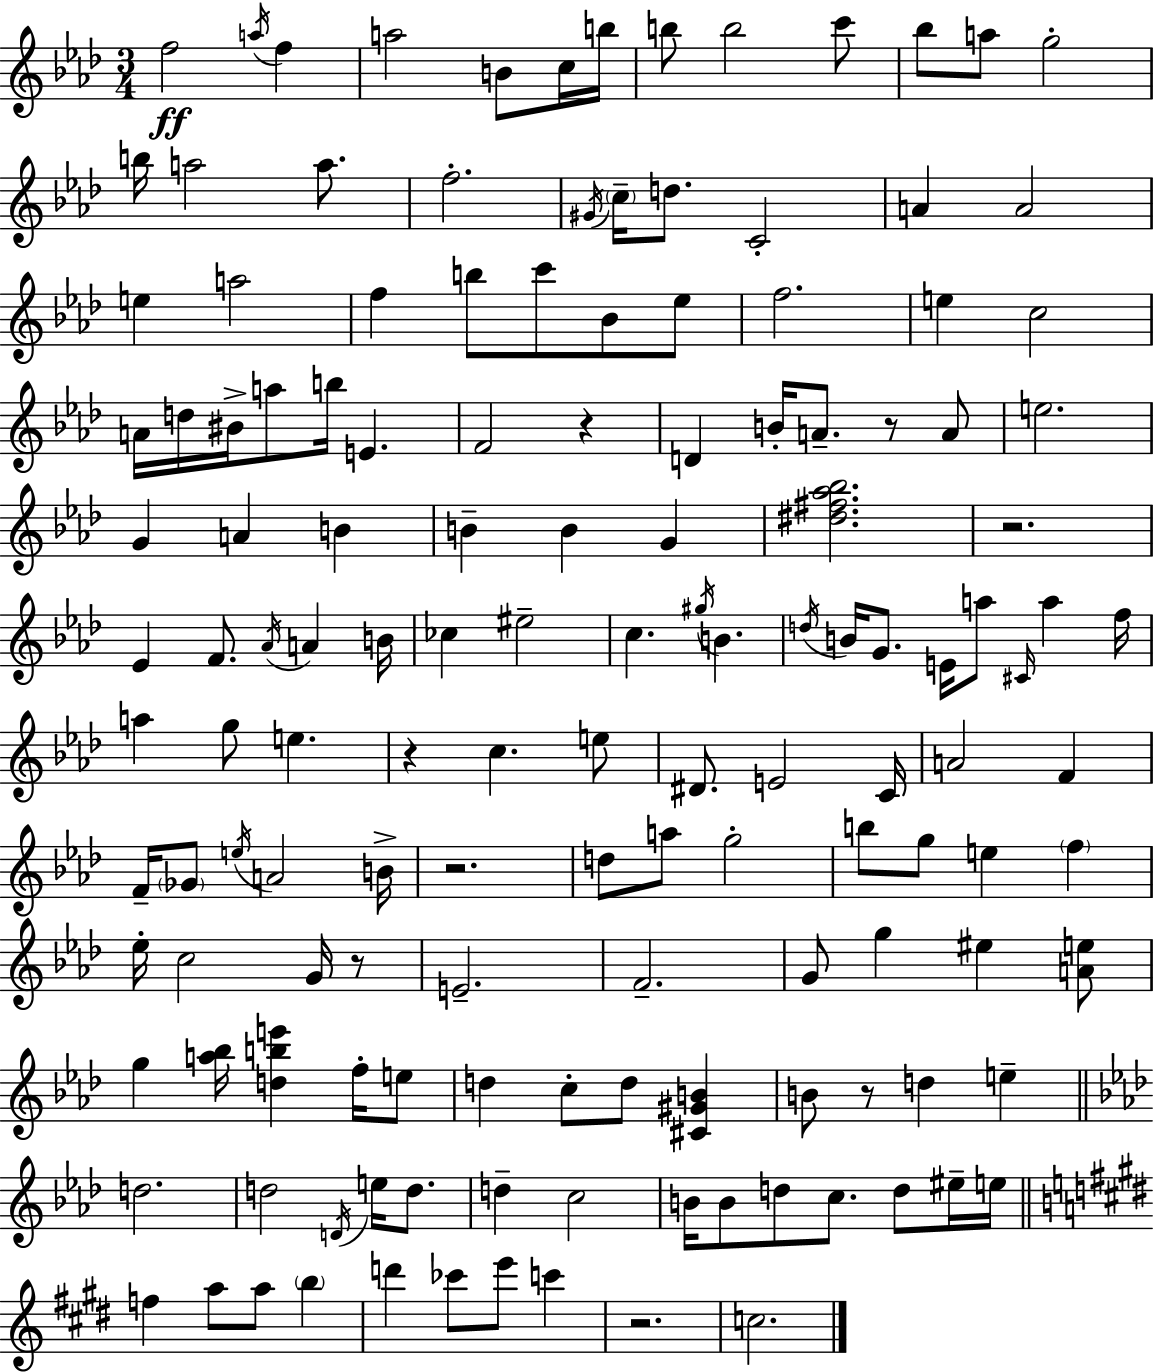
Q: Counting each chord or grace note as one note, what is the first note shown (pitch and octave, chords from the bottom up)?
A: F5